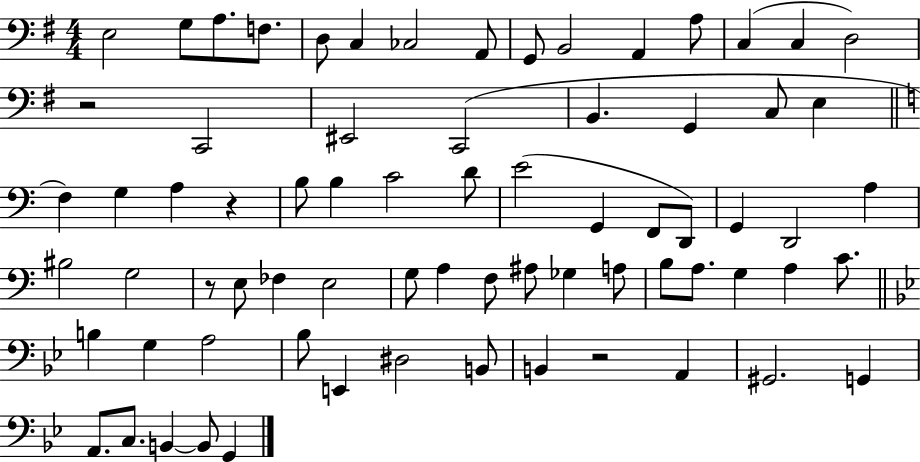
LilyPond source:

{
  \clef bass
  \numericTimeSignature
  \time 4/4
  \key g \major
  e2 g8 a8. f8. | d8 c4 ces2 a,8 | g,8 b,2 a,4 a8 | c4( c4 d2) | \break r2 c,2 | eis,2 c,2( | b,4. g,4 c8 e4 | \bar "||" \break \key c \major f4) g4 a4 r4 | b8 b4 c'2 d'8 | e'2( g,4 f,8 d,8) | g,4 d,2 a4 | \break bis2 g2 | r8 e8 fes4 e2 | g8 a4 f8 ais8 ges4 a8 | b8 a8. g4 a4 c'8. | \break \bar "||" \break \key bes \major b4 g4 a2 | bes8 e,4 dis2 b,8 | b,4 r2 a,4 | gis,2. g,4 | \break a,8. c8. b,4~ b,8 g,4 | \bar "|."
}